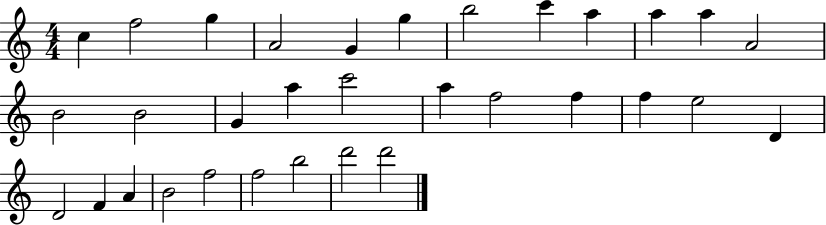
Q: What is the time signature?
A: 4/4